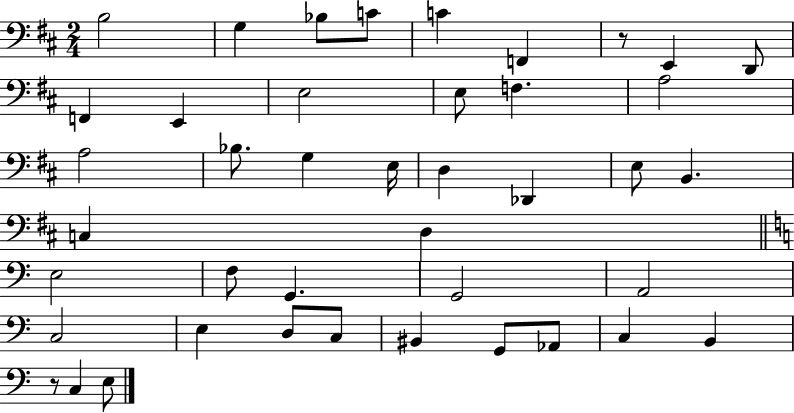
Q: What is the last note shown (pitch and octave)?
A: E3